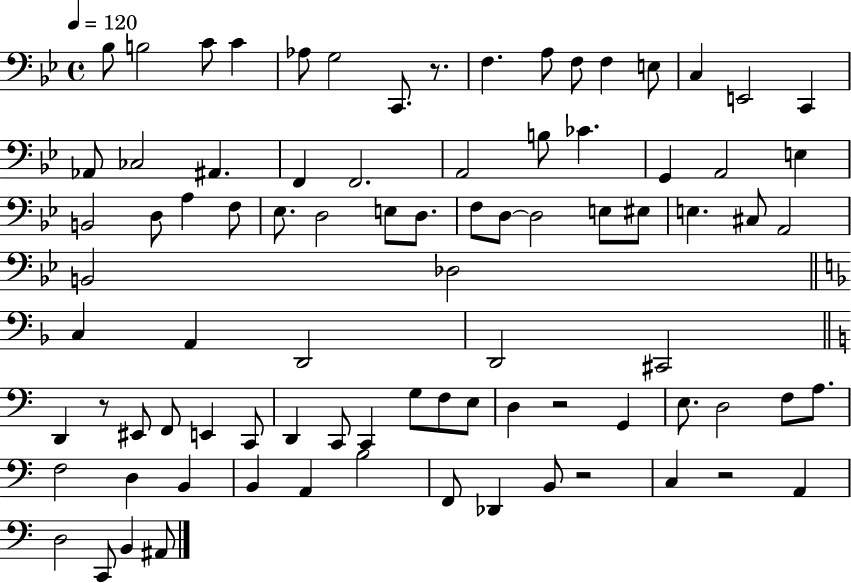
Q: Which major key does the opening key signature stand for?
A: Bb major